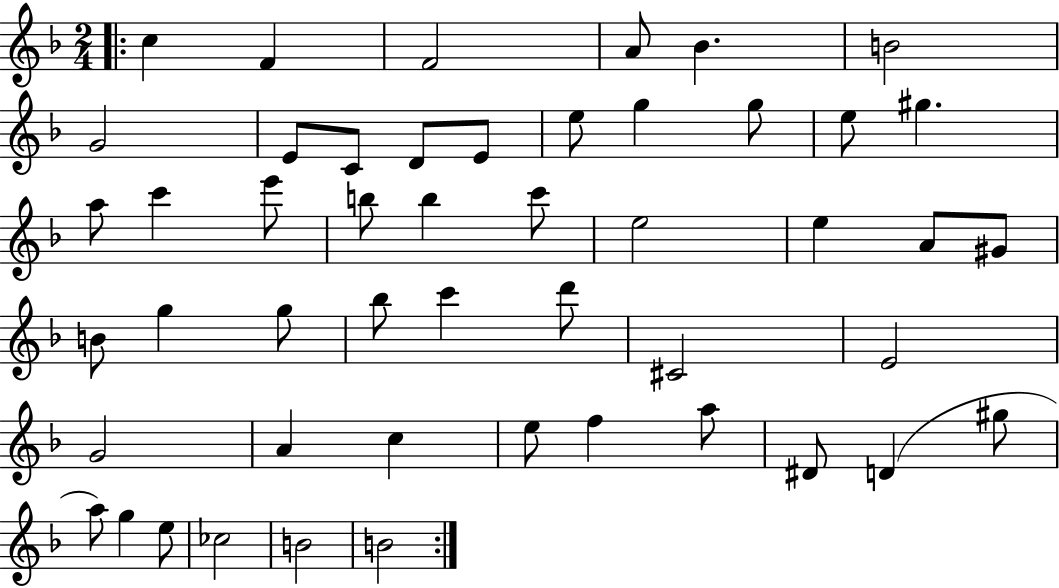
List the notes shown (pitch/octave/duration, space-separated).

C5/q F4/q F4/h A4/e Bb4/q. B4/h G4/h E4/e C4/e D4/e E4/e E5/e G5/q G5/e E5/e G#5/q. A5/e C6/q E6/e B5/e B5/q C6/e E5/h E5/q A4/e G#4/e B4/e G5/q G5/e Bb5/e C6/q D6/e C#4/h E4/h G4/h A4/q C5/q E5/e F5/q A5/e D#4/e D4/q G#5/e A5/e G5/q E5/e Cb5/h B4/h B4/h